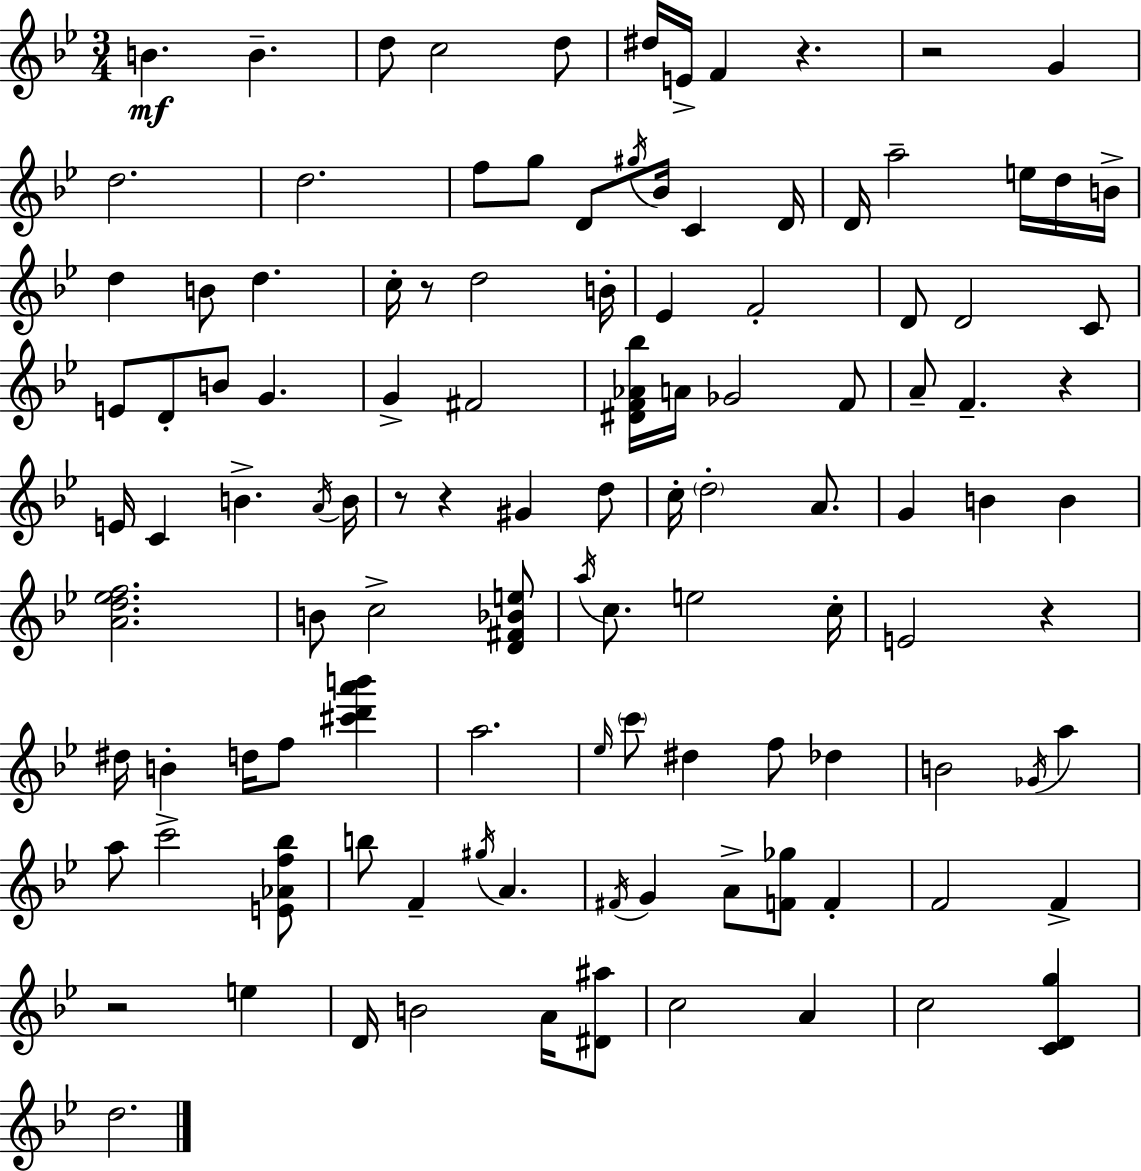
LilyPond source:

{
  \clef treble
  \numericTimeSignature
  \time 3/4
  \key g \minor
  b'4.\mf b'4.-- | d''8 c''2 d''8 | dis''16 e'16-> f'4 r4. | r2 g'4 | \break d''2. | d''2. | f''8 g''8 d'8 \acciaccatura { gis''16 } bes'16 c'4 d'16 | d'16 a''2-- e''16 d''16 b'16-> | \break d''4 b'8 d''4. | c''16-. r8 d''2 b'16-. | ees'4 f'2-. | d'8 d'2 c'8 | \break e'8 d'8-. b'8 g'4. | g'4-> fis'2 | <dis' f' aes' bes''>16 a'16 ges'2 f'8 | a'8-- f'4.-- r4 | \break e'16 c'4 b'4.-> \acciaccatura { a'16 } b'16 | r8 r4 gis'4 d''8 | c''16-. \parenthesize d''2-. a'8. | g'4 b'4 b'4 | \break <a' d'' ees'' f''>2. | b'8 c''2-> <d' fis' bes' e''>8 | \acciaccatura { a''16 } c''8. e''2 c''16-. | e'2 r4 | \break dis''16 b'4-. d''16 f''8 <cis''' d''' a''' b'''>4 | a''2. | \grace { ees''16 } \parenthesize c'''8 dis''4 f''8 des''4 | b'2 \acciaccatura { ges'16 } a''4 | \break a''8 c'''2-> <e' aes' f'' bes''>8 | b''8 f'4-- \acciaccatura { gis''16 } a'4. | \acciaccatura { fis'16 } g'4 a'8-> <f' ges''>8 f'4-. | f'2 f'4-> | \break r2 e''4 | d'16 b'2 a'16 <dis' ais''>8 | c''2 a'4 | c''2 <c' d' g''>4 | \break d''2. | \bar "|."
}